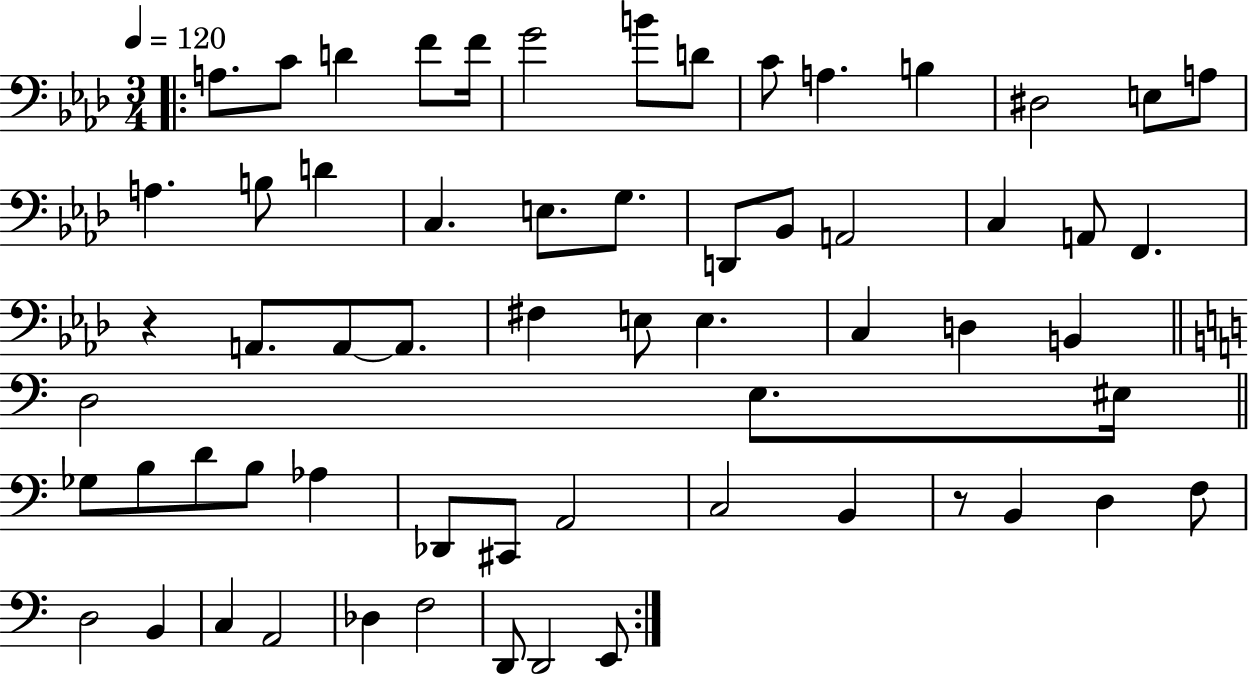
X:1
T:
M:3/4
L:1/8
Q:1/4=120
K:Ab clef=bass
|: =A,3/2 C =D2 F F/2 | G4 =B =D | C =A,3 =B,2 | ^D,4 =E, =A, |
=A,3 =B, =D2 | C,3 =E,3/2 G,3/2 | =D,, B,, =A,,4 | C,2 =A,, F,,3 |
z2 =A,,3/2 =A,,- =A,,3/2 | ^F,2 =E, =E,3 | C,2 =D,2 =B,,2 ||
K:Am clef=bass
D,4 E,3/2 ^E,/2 ||
K:C clef=bass
_G, B, D B, _A,2 | _D,, ^C,, A,,4 | C,4 B,,2 | z B,,2 D,2 F, |
D,4 B,,2 | C,2 A,,4 | _D,2 F,4 | D,, D,,4 E,, :|